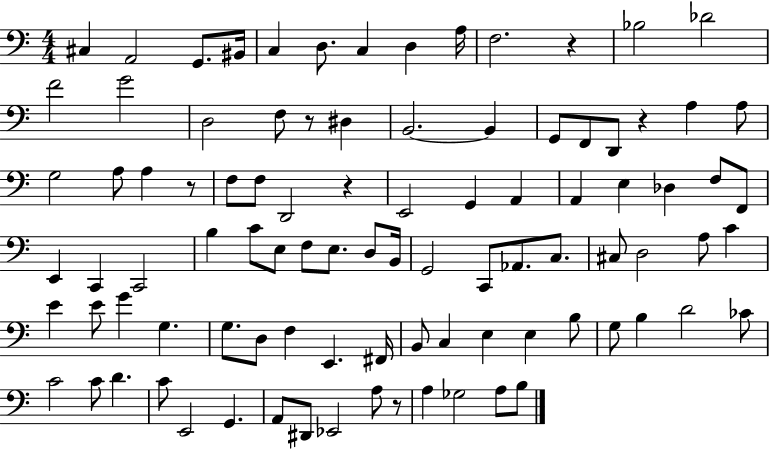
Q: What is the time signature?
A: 4/4